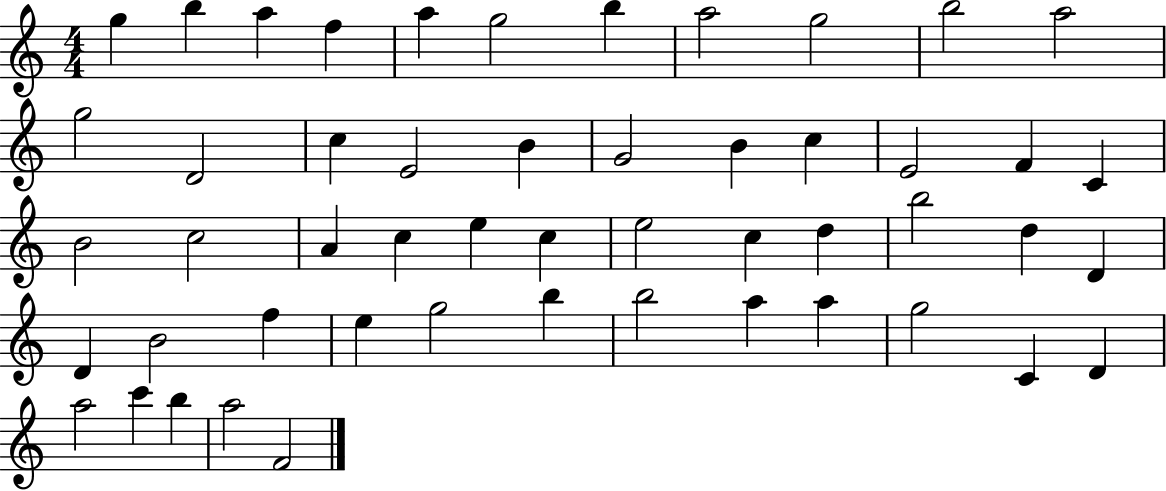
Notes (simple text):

G5/q B5/q A5/q F5/q A5/q G5/h B5/q A5/h G5/h B5/h A5/h G5/h D4/h C5/q E4/h B4/q G4/h B4/q C5/q E4/h F4/q C4/q B4/h C5/h A4/q C5/q E5/q C5/q E5/h C5/q D5/q B5/h D5/q D4/q D4/q B4/h F5/q E5/q G5/h B5/q B5/h A5/q A5/q G5/h C4/q D4/q A5/h C6/q B5/q A5/h F4/h